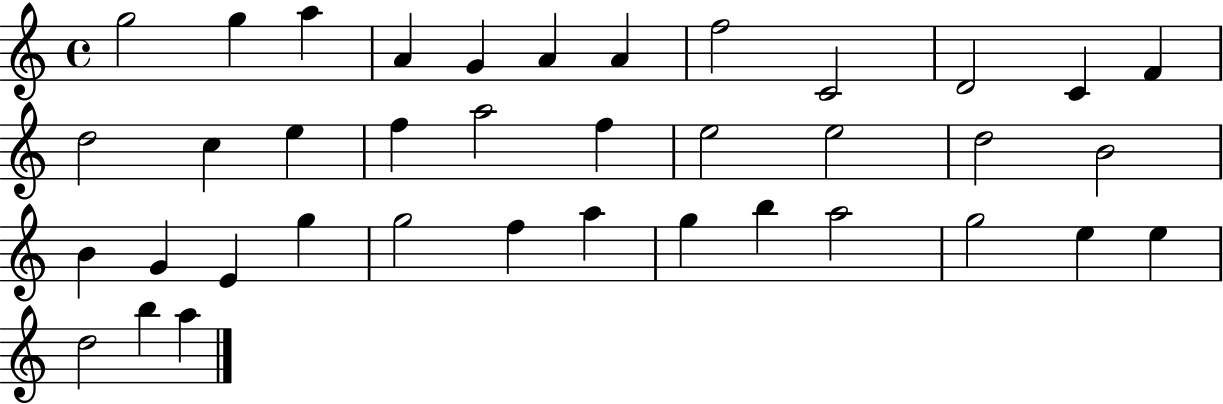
G5/h G5/q A5/q A4/q G4/q A4/q A4/q F5/h C4/h D4/h C4/q F4/q D5/h C5/q E5/q F5/q A5/h F5/q E5/h E5/h D5/h B4/h B4/q G4/q E4/q G5/q G5/h F5/q A5/q G5/q B5/q A5/h G5/h E5/q E5/q D5/h B5/q A5/q